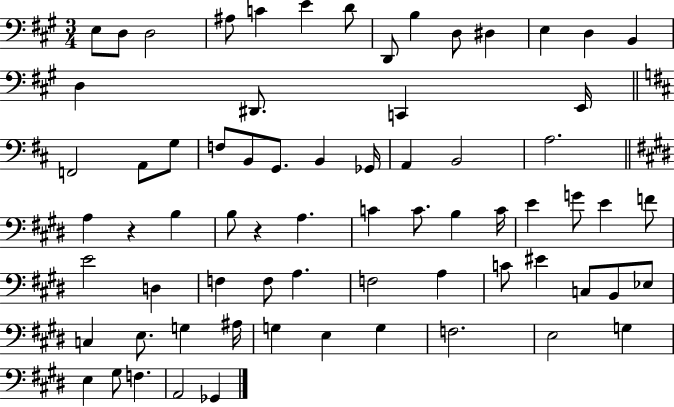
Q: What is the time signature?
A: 3/4